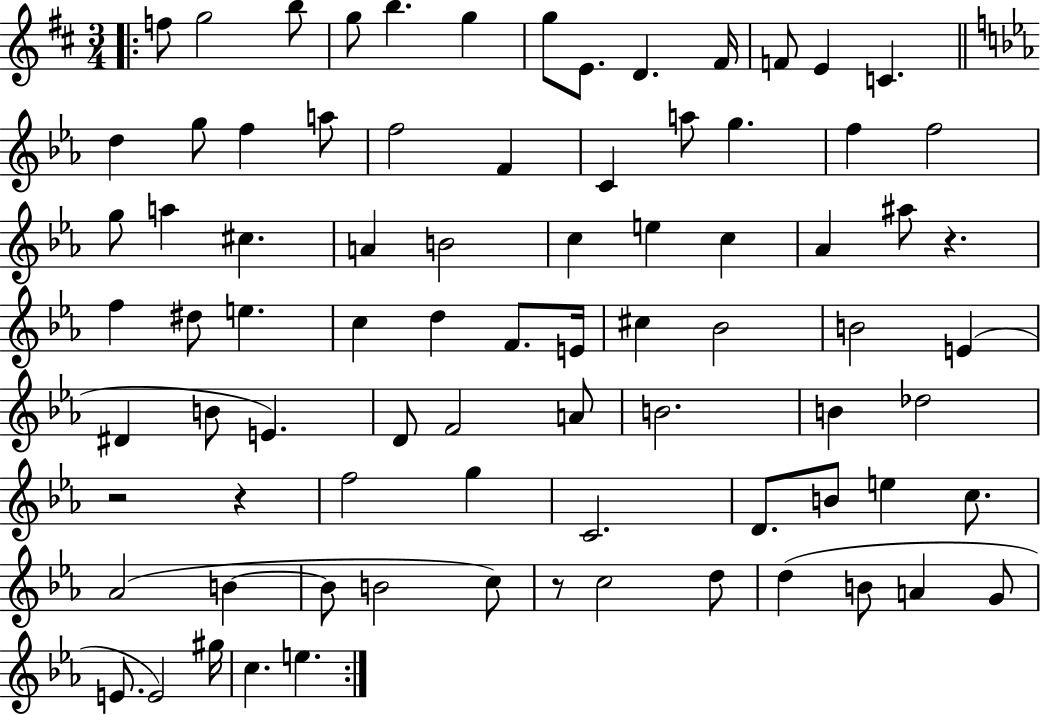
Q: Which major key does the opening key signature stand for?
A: D major